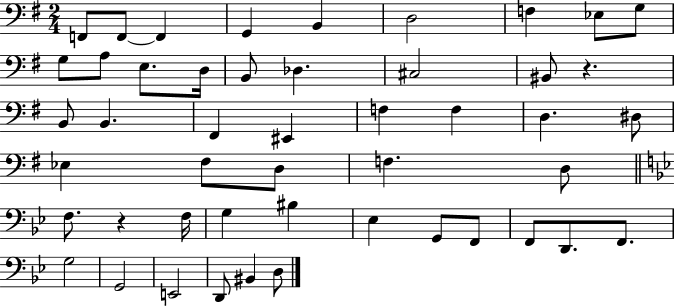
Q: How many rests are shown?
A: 2